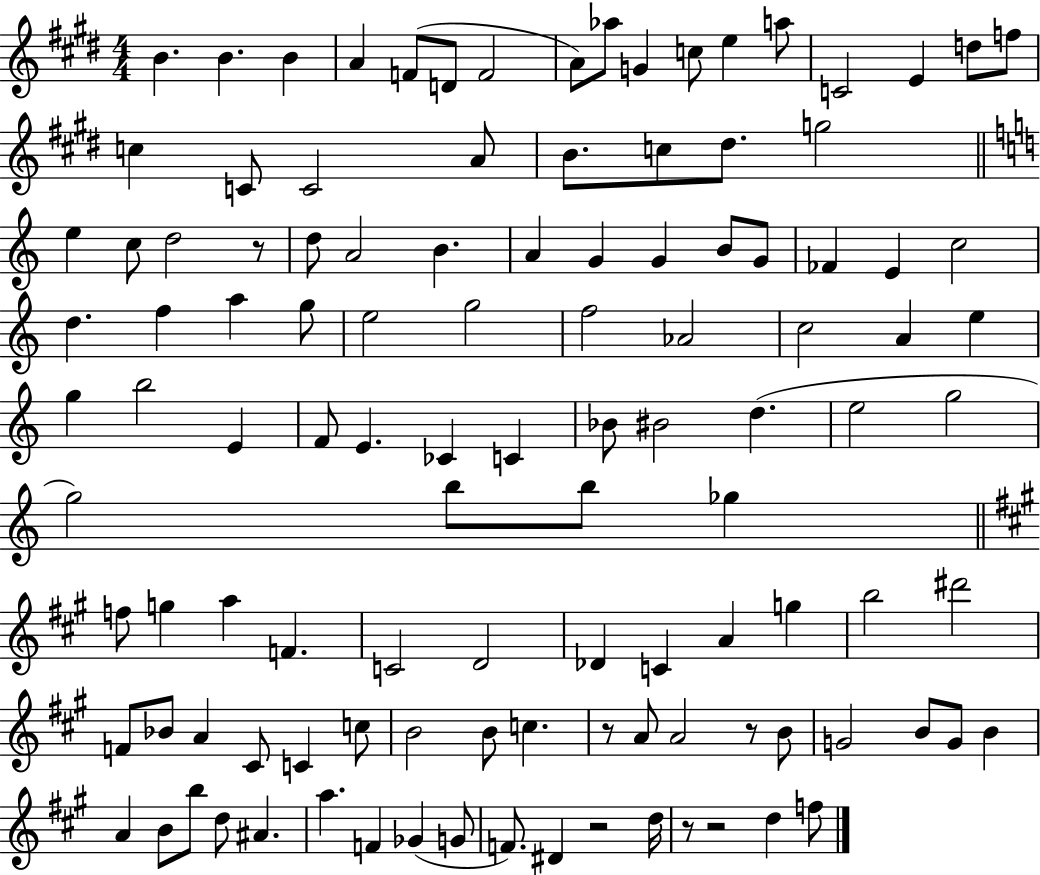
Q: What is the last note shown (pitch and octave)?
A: F5